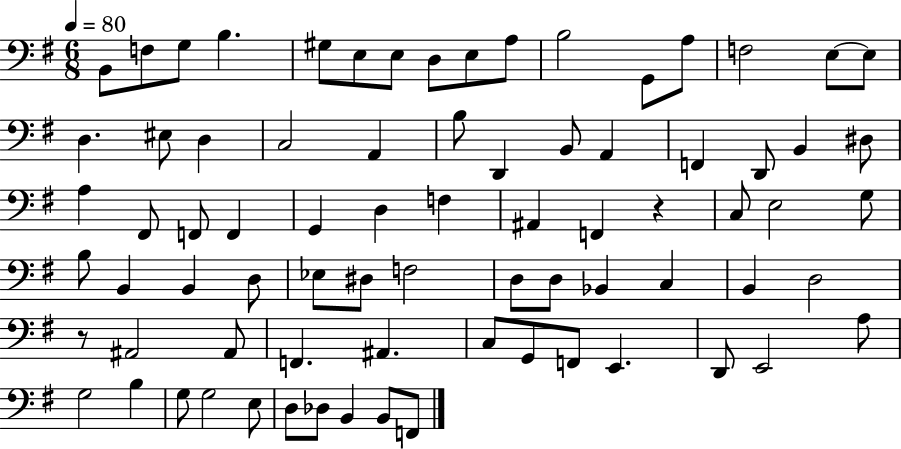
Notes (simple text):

B2/e F3/e G3/e B3/q. G#3/e E3/e E3/e D3/e E3/e A3/e B3/h G2/e A3/e F3/h E3/e E3/e D3/q. E#3/e D3/q C3/h A2/q B3/e D2/q B2/e A2/q F2/q D2/e B2/q D#3/e A3/q F#2/e F2/e F2/q G2/q D3/q F3/q A#2/q F2/q R/q C3/e E3/h G3/e B3/e B2/q B2/q D3/e Eb3/e D#3/e F3/h D3/e D3/e Bb2/q C3/q B2/q D3/h R/e A#2/h A#2/e F2/q. A#2/q. C3/e G2/e F2/e E2/q. D2/e E2/h A3/e G3/h B3/q G3/e G3/h E3/e D3/e Db3/e B2/q B2/e F2/e